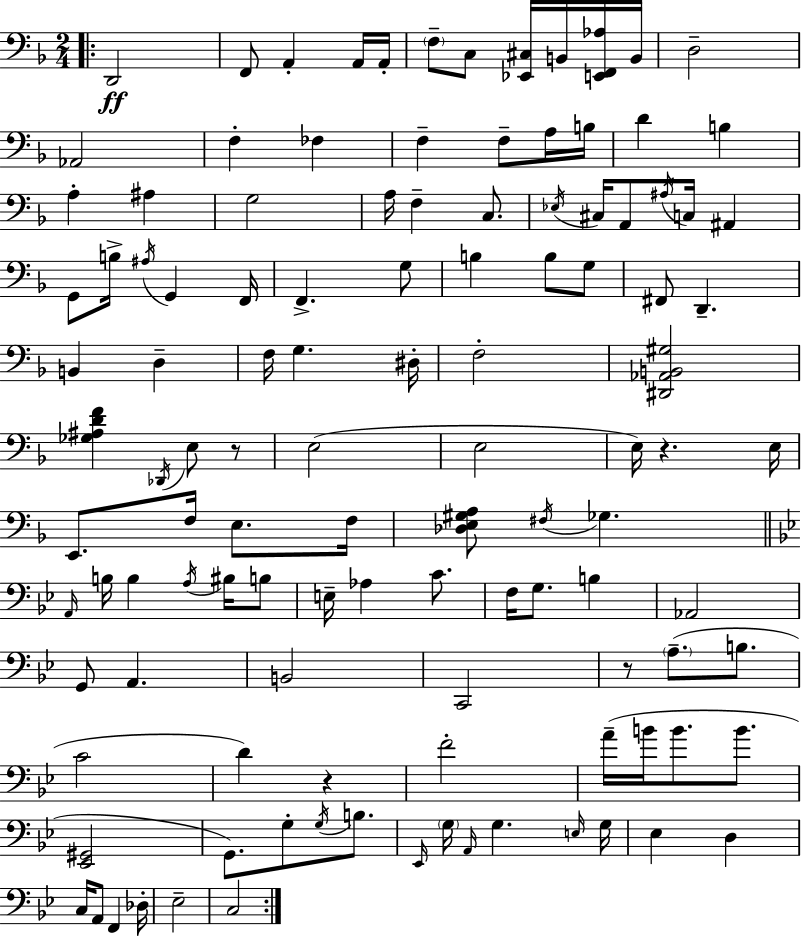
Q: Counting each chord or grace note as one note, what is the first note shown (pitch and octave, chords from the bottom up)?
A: D2